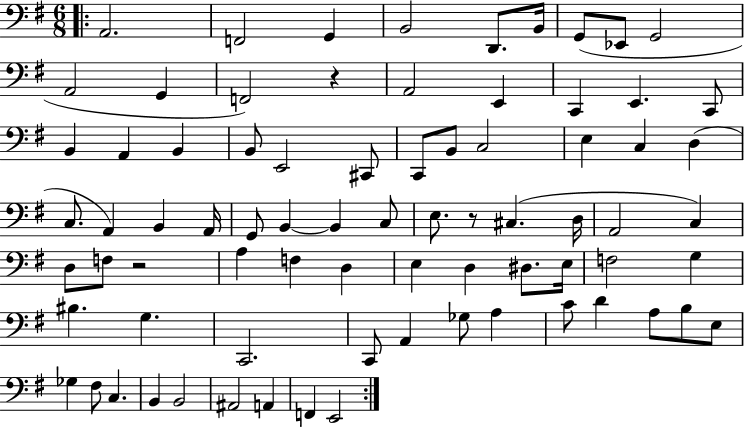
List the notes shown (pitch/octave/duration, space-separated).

A2/h. F2/h G2/q B2/h D2/e. B2/s G2/e Eb2/e G2/h A2/h G2/q F2/h R/q A2/h E2/q C2/q E2/q. C2/e B2/q A2/q B2/q B2/e E2/h C#2/e C2/e B2/e C3/h E3/q C3/q D3/q C3/e. A2/q B2/q A2/s G2/e B2/q B2/q C3/e E3/e. R/e C#3/q. D3/s A2/h C3/q D3/e F3/e R/h A3/q F3/q D3/q E3/q D3/q D#3/e. E3/s F3/h G3/q B#3/q. G3/q. C2/h. C2/e A2/q Gb3/e A3/q C4/e D4/q A3/e B3/e E3/e Gb3/q F#3/e C3/q. B2/q B2/h A#2/h A2/q F2/q E2/h